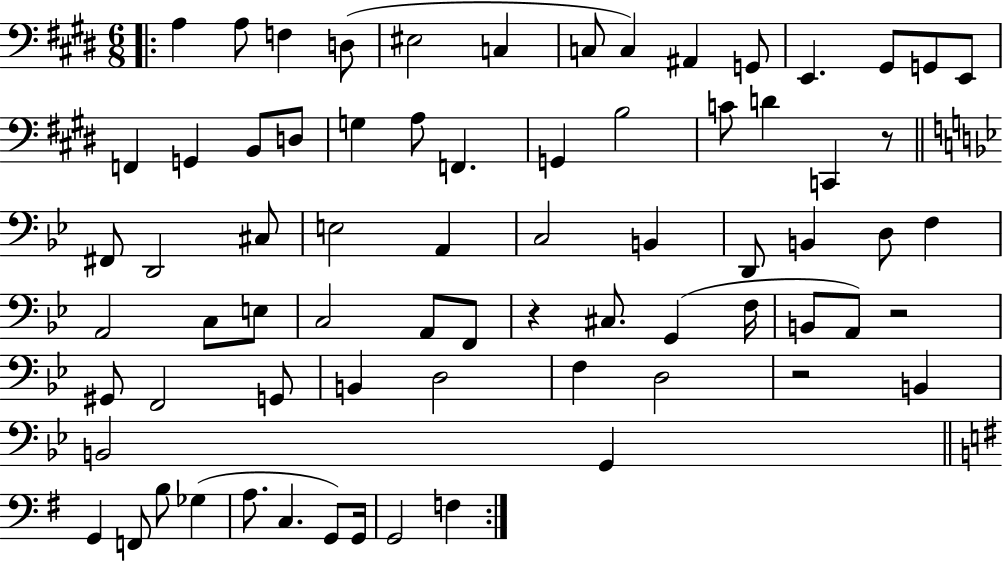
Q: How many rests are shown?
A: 4